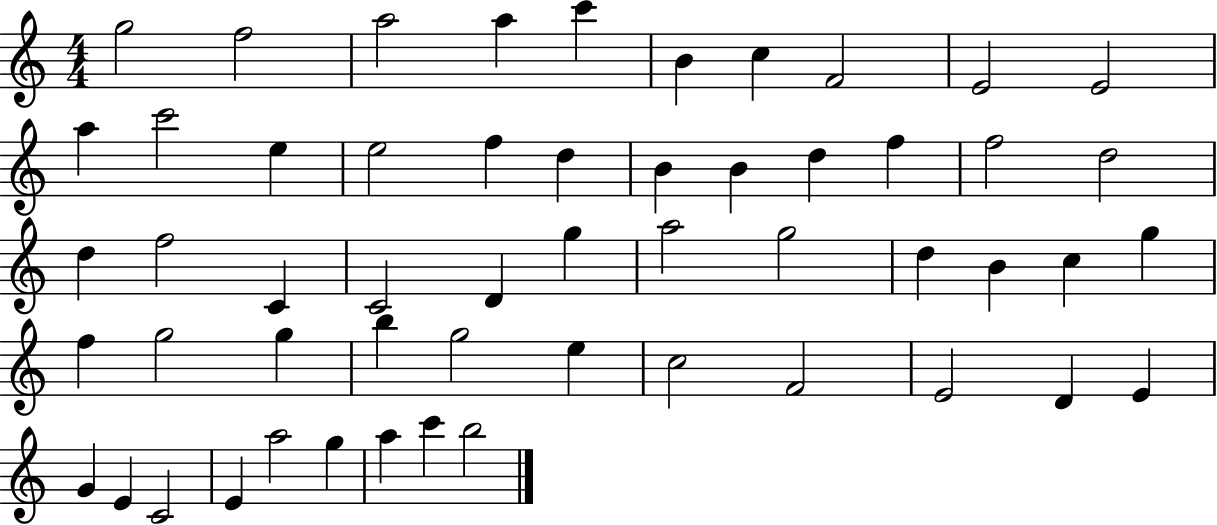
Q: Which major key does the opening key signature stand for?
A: C major